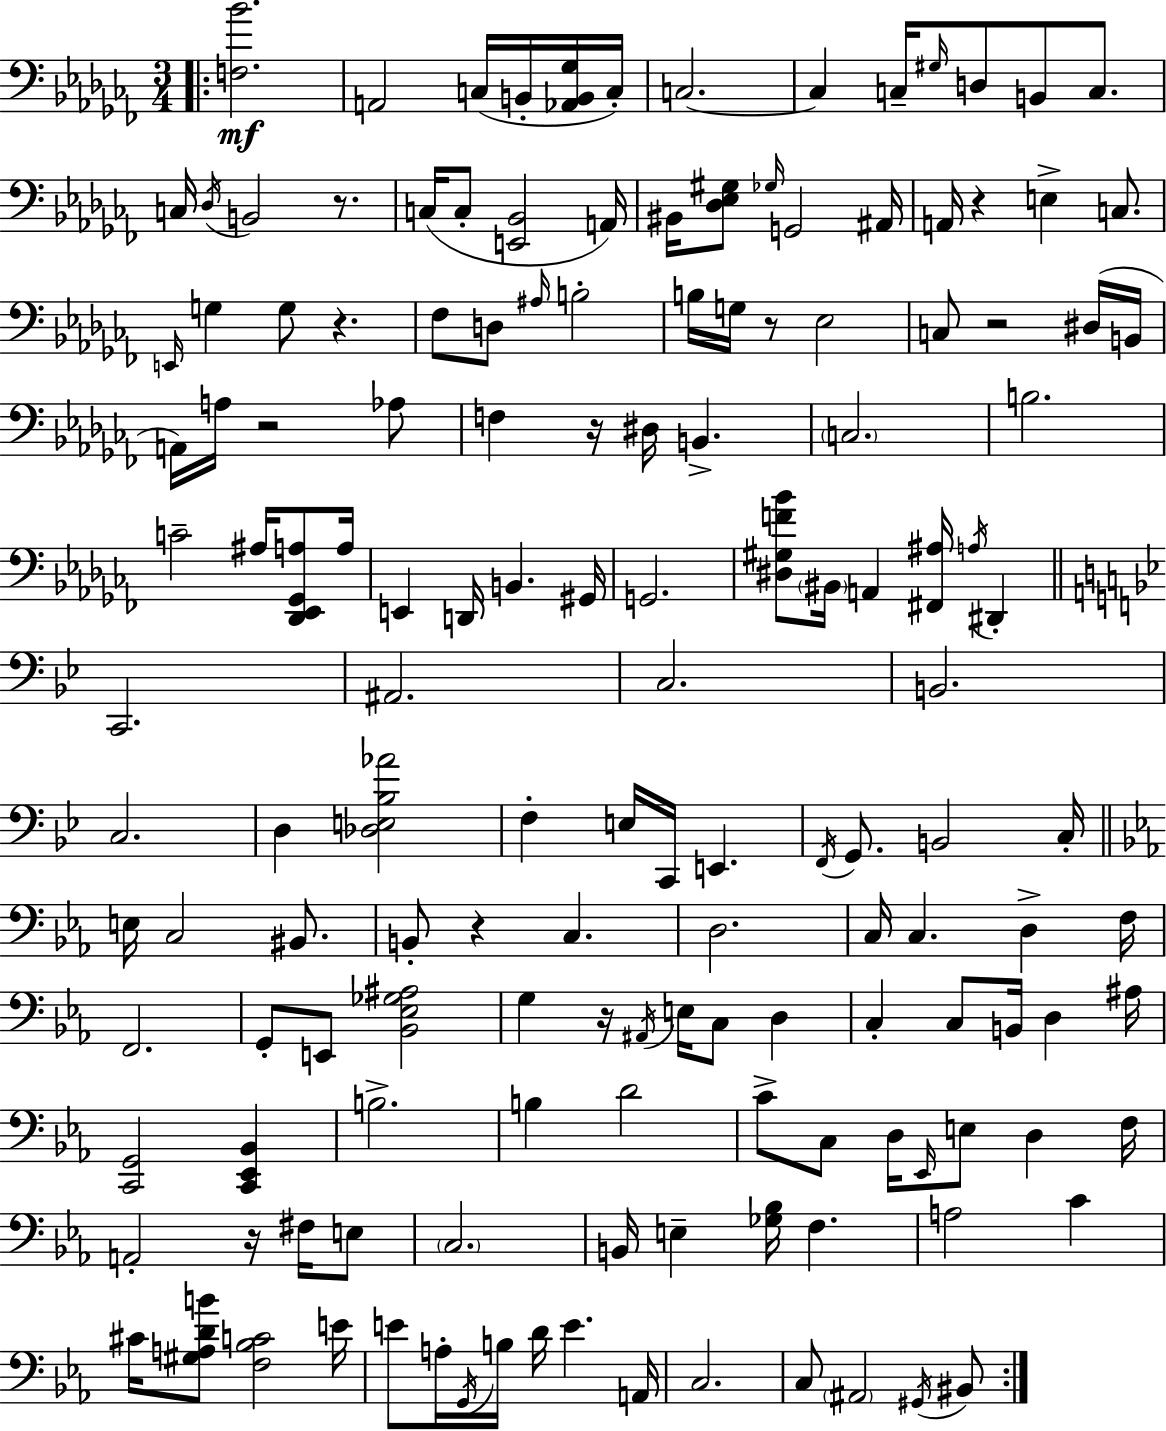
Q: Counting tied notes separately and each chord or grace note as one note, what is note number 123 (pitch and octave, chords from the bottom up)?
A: F3